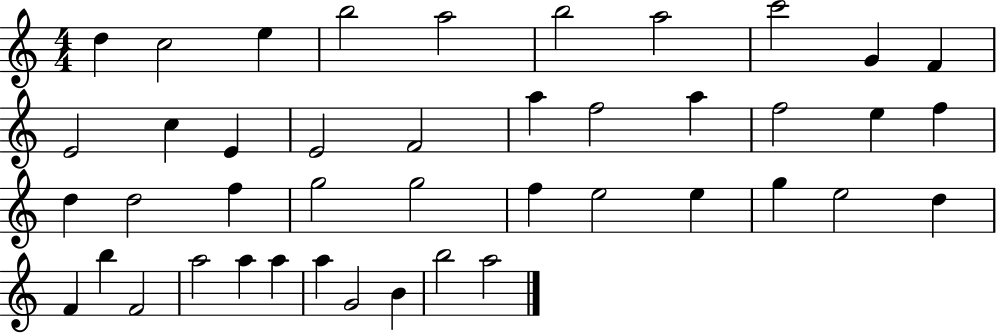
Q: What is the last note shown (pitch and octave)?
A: A5